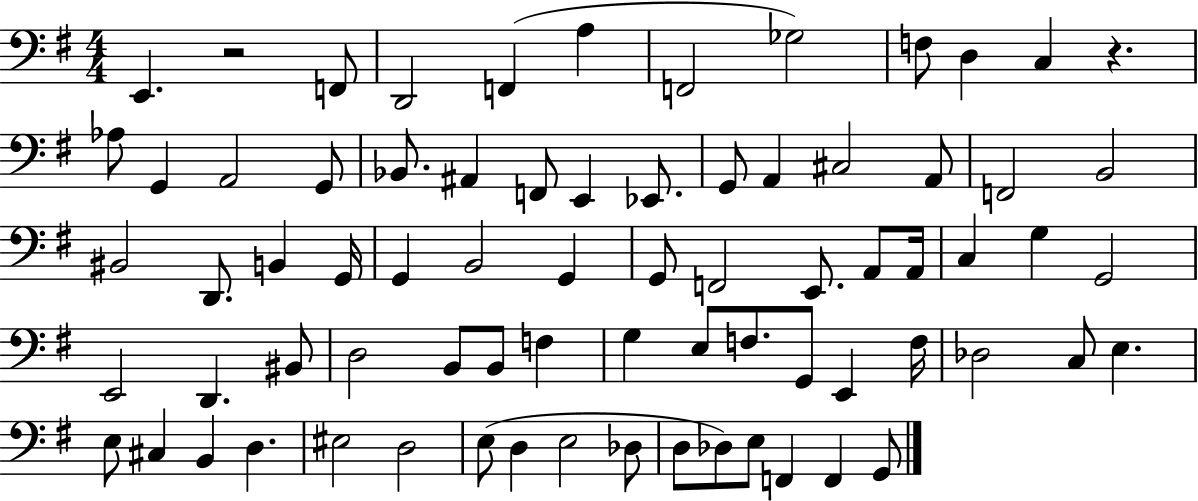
E2/q. R/h F2/e D2/h F2/q A3/q F2/h Gb3/h F3/e D3/q C3/q R/q. Ab3/e G2/q A2/h G2/e Bb2/e. A#2/q F2/e E2/q Eb2/e. G2/e A2/q C#3/h A2/e F2/h B2/h B#2/h D2/e. B2/q G2/s G2/q B2/h G2/q G2/e F2/h E2/e. A2/e A2/s C3/q G3/q G2/h E2/h D2/q. B#2/e D3/h B2/e B2/e F3/q G3/q E3/e F3/e. G2/e E2/q F3/s Db3/h C3/e E3/q. E3/e C#3/q B2/q D3/q. E#3/h D3/h E3/e D3/q E3/h Db3/e D3/e Db3/e E3/e F2/q F2/q G2/e